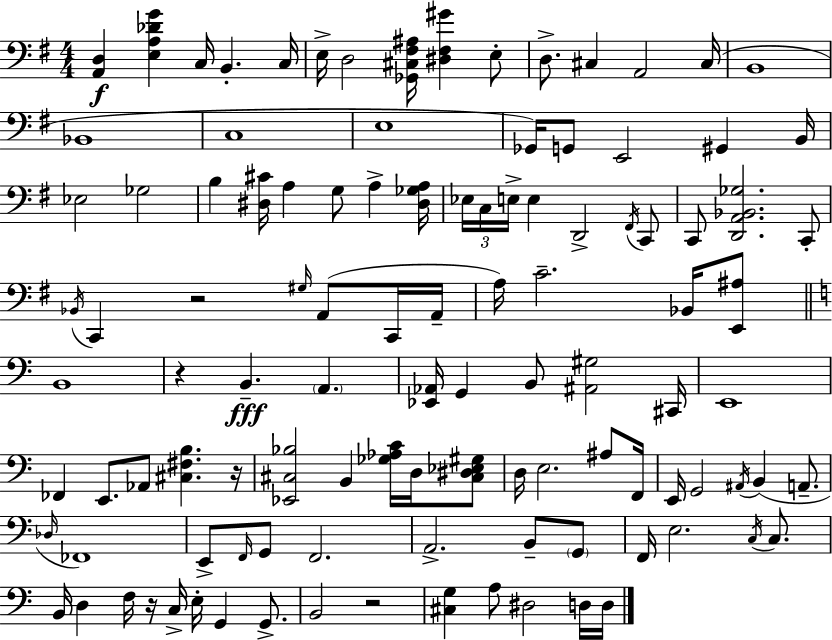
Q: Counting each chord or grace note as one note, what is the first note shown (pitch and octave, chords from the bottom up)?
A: [A2,D3]